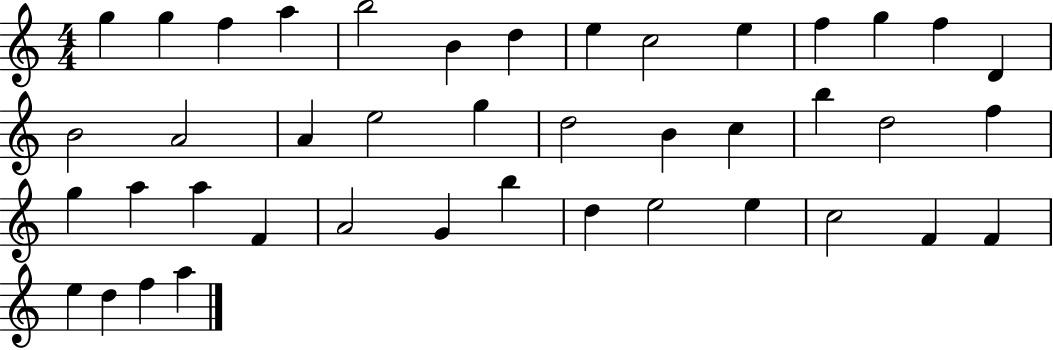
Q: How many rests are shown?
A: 0